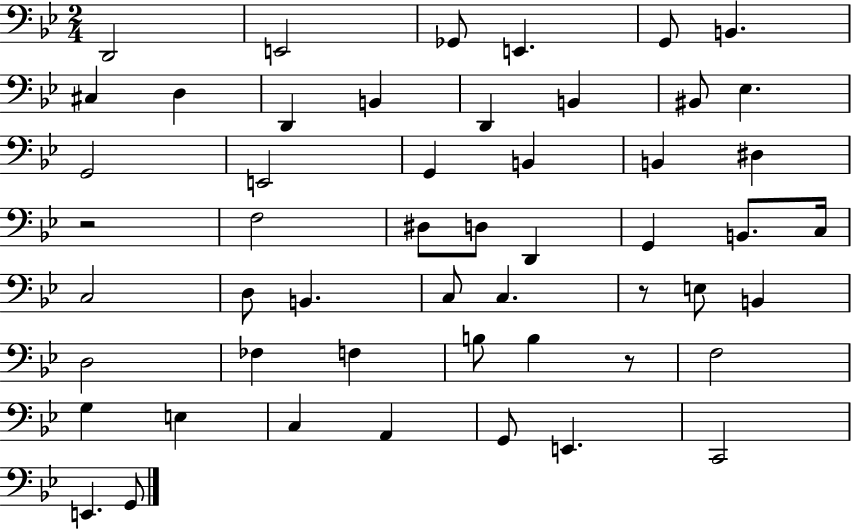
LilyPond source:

{
  \clef bass
  \numericTimeSignature
  \time 2/4
  \key bes \major
  d,2 | e,2 | ges,8 e,4. | g,8 b,4. | \break cis4 d4 | d,4 b,4 | d,4 b,4 | bis,8 ees4. | \break g,2 | e,2 | g,4 b,4 | b,4 dis4 | \break r2 | f2 | dis8 d8 d,4 | g,4 b,8. c16 | \break c2 | d8 b,4. | c8 c4. | r8 e8 b,4 | \break d2 | fes4 f4 | b8 b4 r8 | f2 | \break g4 e4 | c4 a,4 | g,8 e,4. | c,2 | \break e,4. g,8 | \bar "|."
}